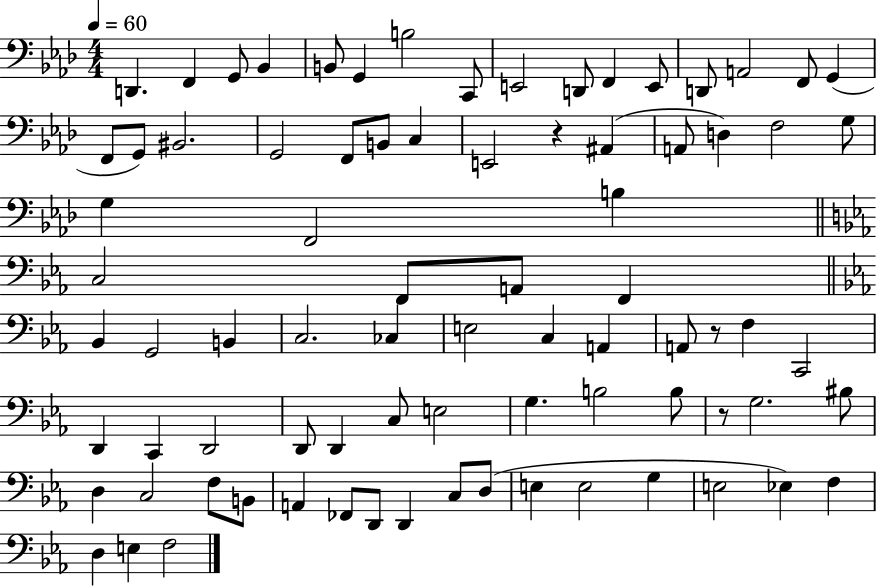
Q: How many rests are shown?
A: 3